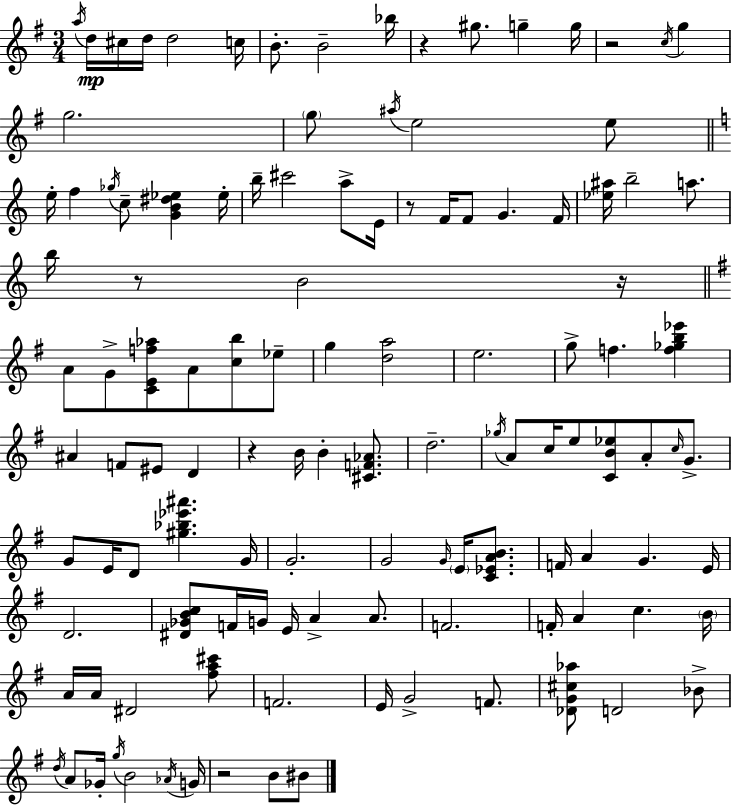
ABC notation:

X:1
T:
M:3/4
L:1/8
K:G
{/a/2} !mp!d/2 ^c/2 d/2 d4 =c/2 | .B3/2 !tenuto!B4 _b/2 | z2 ^g3/2 !tenuto!=g2 =g/2 | z4 {/c/2} g2 |
g6 | g {/^a/2} e4 e ||
K:C
.e/2 f2 {/_g/2} !tenuto!c [=GB^d_e]2 ._e/2 | !tenuto!b/2 ^c'4 !accent!a E/2 | z F/2 F G3 F/2 | [_e^a]/2 !tenuto!b4 =a3/2 |
b/2 z B4 z/2 ||
K:G
A !accent!G [CE=f_a] =A [cb] !tenuto!_e | g2 [da]4 | e6 | !accent!g =f3 [=f_gb_e']2 |
^A2 =F ^E D2 | z2 B/2 .B2 [^C=F_A]3/2 | !tenuto!d6 | {/_g/2} A c/2 e [CB_e] .A {c/2} !accent!=G3/2 |
G E/2 D [^g_b_e'^a']3 =G/2 | .G6 | G4 {G/2} E/2 [C_EAB]3/2 | =F/2 A2 G3 E/2 |
D6 | [^D_GBc] =F/2 =G/2 E/2 !accent!A2 A3/2 | =F6 | .=F/2 A2 c3 B/2 |
A/2 A/2 ^D4 [fa^c'] | =F6 | E/2 !accent!G4 =F3/2 | [_DG^c_a] =D4 !accent!_B |
{/d/2} A ._G/2 {/=g/2} B4 {/_A/2} =G/2 | z4 B ^B |]